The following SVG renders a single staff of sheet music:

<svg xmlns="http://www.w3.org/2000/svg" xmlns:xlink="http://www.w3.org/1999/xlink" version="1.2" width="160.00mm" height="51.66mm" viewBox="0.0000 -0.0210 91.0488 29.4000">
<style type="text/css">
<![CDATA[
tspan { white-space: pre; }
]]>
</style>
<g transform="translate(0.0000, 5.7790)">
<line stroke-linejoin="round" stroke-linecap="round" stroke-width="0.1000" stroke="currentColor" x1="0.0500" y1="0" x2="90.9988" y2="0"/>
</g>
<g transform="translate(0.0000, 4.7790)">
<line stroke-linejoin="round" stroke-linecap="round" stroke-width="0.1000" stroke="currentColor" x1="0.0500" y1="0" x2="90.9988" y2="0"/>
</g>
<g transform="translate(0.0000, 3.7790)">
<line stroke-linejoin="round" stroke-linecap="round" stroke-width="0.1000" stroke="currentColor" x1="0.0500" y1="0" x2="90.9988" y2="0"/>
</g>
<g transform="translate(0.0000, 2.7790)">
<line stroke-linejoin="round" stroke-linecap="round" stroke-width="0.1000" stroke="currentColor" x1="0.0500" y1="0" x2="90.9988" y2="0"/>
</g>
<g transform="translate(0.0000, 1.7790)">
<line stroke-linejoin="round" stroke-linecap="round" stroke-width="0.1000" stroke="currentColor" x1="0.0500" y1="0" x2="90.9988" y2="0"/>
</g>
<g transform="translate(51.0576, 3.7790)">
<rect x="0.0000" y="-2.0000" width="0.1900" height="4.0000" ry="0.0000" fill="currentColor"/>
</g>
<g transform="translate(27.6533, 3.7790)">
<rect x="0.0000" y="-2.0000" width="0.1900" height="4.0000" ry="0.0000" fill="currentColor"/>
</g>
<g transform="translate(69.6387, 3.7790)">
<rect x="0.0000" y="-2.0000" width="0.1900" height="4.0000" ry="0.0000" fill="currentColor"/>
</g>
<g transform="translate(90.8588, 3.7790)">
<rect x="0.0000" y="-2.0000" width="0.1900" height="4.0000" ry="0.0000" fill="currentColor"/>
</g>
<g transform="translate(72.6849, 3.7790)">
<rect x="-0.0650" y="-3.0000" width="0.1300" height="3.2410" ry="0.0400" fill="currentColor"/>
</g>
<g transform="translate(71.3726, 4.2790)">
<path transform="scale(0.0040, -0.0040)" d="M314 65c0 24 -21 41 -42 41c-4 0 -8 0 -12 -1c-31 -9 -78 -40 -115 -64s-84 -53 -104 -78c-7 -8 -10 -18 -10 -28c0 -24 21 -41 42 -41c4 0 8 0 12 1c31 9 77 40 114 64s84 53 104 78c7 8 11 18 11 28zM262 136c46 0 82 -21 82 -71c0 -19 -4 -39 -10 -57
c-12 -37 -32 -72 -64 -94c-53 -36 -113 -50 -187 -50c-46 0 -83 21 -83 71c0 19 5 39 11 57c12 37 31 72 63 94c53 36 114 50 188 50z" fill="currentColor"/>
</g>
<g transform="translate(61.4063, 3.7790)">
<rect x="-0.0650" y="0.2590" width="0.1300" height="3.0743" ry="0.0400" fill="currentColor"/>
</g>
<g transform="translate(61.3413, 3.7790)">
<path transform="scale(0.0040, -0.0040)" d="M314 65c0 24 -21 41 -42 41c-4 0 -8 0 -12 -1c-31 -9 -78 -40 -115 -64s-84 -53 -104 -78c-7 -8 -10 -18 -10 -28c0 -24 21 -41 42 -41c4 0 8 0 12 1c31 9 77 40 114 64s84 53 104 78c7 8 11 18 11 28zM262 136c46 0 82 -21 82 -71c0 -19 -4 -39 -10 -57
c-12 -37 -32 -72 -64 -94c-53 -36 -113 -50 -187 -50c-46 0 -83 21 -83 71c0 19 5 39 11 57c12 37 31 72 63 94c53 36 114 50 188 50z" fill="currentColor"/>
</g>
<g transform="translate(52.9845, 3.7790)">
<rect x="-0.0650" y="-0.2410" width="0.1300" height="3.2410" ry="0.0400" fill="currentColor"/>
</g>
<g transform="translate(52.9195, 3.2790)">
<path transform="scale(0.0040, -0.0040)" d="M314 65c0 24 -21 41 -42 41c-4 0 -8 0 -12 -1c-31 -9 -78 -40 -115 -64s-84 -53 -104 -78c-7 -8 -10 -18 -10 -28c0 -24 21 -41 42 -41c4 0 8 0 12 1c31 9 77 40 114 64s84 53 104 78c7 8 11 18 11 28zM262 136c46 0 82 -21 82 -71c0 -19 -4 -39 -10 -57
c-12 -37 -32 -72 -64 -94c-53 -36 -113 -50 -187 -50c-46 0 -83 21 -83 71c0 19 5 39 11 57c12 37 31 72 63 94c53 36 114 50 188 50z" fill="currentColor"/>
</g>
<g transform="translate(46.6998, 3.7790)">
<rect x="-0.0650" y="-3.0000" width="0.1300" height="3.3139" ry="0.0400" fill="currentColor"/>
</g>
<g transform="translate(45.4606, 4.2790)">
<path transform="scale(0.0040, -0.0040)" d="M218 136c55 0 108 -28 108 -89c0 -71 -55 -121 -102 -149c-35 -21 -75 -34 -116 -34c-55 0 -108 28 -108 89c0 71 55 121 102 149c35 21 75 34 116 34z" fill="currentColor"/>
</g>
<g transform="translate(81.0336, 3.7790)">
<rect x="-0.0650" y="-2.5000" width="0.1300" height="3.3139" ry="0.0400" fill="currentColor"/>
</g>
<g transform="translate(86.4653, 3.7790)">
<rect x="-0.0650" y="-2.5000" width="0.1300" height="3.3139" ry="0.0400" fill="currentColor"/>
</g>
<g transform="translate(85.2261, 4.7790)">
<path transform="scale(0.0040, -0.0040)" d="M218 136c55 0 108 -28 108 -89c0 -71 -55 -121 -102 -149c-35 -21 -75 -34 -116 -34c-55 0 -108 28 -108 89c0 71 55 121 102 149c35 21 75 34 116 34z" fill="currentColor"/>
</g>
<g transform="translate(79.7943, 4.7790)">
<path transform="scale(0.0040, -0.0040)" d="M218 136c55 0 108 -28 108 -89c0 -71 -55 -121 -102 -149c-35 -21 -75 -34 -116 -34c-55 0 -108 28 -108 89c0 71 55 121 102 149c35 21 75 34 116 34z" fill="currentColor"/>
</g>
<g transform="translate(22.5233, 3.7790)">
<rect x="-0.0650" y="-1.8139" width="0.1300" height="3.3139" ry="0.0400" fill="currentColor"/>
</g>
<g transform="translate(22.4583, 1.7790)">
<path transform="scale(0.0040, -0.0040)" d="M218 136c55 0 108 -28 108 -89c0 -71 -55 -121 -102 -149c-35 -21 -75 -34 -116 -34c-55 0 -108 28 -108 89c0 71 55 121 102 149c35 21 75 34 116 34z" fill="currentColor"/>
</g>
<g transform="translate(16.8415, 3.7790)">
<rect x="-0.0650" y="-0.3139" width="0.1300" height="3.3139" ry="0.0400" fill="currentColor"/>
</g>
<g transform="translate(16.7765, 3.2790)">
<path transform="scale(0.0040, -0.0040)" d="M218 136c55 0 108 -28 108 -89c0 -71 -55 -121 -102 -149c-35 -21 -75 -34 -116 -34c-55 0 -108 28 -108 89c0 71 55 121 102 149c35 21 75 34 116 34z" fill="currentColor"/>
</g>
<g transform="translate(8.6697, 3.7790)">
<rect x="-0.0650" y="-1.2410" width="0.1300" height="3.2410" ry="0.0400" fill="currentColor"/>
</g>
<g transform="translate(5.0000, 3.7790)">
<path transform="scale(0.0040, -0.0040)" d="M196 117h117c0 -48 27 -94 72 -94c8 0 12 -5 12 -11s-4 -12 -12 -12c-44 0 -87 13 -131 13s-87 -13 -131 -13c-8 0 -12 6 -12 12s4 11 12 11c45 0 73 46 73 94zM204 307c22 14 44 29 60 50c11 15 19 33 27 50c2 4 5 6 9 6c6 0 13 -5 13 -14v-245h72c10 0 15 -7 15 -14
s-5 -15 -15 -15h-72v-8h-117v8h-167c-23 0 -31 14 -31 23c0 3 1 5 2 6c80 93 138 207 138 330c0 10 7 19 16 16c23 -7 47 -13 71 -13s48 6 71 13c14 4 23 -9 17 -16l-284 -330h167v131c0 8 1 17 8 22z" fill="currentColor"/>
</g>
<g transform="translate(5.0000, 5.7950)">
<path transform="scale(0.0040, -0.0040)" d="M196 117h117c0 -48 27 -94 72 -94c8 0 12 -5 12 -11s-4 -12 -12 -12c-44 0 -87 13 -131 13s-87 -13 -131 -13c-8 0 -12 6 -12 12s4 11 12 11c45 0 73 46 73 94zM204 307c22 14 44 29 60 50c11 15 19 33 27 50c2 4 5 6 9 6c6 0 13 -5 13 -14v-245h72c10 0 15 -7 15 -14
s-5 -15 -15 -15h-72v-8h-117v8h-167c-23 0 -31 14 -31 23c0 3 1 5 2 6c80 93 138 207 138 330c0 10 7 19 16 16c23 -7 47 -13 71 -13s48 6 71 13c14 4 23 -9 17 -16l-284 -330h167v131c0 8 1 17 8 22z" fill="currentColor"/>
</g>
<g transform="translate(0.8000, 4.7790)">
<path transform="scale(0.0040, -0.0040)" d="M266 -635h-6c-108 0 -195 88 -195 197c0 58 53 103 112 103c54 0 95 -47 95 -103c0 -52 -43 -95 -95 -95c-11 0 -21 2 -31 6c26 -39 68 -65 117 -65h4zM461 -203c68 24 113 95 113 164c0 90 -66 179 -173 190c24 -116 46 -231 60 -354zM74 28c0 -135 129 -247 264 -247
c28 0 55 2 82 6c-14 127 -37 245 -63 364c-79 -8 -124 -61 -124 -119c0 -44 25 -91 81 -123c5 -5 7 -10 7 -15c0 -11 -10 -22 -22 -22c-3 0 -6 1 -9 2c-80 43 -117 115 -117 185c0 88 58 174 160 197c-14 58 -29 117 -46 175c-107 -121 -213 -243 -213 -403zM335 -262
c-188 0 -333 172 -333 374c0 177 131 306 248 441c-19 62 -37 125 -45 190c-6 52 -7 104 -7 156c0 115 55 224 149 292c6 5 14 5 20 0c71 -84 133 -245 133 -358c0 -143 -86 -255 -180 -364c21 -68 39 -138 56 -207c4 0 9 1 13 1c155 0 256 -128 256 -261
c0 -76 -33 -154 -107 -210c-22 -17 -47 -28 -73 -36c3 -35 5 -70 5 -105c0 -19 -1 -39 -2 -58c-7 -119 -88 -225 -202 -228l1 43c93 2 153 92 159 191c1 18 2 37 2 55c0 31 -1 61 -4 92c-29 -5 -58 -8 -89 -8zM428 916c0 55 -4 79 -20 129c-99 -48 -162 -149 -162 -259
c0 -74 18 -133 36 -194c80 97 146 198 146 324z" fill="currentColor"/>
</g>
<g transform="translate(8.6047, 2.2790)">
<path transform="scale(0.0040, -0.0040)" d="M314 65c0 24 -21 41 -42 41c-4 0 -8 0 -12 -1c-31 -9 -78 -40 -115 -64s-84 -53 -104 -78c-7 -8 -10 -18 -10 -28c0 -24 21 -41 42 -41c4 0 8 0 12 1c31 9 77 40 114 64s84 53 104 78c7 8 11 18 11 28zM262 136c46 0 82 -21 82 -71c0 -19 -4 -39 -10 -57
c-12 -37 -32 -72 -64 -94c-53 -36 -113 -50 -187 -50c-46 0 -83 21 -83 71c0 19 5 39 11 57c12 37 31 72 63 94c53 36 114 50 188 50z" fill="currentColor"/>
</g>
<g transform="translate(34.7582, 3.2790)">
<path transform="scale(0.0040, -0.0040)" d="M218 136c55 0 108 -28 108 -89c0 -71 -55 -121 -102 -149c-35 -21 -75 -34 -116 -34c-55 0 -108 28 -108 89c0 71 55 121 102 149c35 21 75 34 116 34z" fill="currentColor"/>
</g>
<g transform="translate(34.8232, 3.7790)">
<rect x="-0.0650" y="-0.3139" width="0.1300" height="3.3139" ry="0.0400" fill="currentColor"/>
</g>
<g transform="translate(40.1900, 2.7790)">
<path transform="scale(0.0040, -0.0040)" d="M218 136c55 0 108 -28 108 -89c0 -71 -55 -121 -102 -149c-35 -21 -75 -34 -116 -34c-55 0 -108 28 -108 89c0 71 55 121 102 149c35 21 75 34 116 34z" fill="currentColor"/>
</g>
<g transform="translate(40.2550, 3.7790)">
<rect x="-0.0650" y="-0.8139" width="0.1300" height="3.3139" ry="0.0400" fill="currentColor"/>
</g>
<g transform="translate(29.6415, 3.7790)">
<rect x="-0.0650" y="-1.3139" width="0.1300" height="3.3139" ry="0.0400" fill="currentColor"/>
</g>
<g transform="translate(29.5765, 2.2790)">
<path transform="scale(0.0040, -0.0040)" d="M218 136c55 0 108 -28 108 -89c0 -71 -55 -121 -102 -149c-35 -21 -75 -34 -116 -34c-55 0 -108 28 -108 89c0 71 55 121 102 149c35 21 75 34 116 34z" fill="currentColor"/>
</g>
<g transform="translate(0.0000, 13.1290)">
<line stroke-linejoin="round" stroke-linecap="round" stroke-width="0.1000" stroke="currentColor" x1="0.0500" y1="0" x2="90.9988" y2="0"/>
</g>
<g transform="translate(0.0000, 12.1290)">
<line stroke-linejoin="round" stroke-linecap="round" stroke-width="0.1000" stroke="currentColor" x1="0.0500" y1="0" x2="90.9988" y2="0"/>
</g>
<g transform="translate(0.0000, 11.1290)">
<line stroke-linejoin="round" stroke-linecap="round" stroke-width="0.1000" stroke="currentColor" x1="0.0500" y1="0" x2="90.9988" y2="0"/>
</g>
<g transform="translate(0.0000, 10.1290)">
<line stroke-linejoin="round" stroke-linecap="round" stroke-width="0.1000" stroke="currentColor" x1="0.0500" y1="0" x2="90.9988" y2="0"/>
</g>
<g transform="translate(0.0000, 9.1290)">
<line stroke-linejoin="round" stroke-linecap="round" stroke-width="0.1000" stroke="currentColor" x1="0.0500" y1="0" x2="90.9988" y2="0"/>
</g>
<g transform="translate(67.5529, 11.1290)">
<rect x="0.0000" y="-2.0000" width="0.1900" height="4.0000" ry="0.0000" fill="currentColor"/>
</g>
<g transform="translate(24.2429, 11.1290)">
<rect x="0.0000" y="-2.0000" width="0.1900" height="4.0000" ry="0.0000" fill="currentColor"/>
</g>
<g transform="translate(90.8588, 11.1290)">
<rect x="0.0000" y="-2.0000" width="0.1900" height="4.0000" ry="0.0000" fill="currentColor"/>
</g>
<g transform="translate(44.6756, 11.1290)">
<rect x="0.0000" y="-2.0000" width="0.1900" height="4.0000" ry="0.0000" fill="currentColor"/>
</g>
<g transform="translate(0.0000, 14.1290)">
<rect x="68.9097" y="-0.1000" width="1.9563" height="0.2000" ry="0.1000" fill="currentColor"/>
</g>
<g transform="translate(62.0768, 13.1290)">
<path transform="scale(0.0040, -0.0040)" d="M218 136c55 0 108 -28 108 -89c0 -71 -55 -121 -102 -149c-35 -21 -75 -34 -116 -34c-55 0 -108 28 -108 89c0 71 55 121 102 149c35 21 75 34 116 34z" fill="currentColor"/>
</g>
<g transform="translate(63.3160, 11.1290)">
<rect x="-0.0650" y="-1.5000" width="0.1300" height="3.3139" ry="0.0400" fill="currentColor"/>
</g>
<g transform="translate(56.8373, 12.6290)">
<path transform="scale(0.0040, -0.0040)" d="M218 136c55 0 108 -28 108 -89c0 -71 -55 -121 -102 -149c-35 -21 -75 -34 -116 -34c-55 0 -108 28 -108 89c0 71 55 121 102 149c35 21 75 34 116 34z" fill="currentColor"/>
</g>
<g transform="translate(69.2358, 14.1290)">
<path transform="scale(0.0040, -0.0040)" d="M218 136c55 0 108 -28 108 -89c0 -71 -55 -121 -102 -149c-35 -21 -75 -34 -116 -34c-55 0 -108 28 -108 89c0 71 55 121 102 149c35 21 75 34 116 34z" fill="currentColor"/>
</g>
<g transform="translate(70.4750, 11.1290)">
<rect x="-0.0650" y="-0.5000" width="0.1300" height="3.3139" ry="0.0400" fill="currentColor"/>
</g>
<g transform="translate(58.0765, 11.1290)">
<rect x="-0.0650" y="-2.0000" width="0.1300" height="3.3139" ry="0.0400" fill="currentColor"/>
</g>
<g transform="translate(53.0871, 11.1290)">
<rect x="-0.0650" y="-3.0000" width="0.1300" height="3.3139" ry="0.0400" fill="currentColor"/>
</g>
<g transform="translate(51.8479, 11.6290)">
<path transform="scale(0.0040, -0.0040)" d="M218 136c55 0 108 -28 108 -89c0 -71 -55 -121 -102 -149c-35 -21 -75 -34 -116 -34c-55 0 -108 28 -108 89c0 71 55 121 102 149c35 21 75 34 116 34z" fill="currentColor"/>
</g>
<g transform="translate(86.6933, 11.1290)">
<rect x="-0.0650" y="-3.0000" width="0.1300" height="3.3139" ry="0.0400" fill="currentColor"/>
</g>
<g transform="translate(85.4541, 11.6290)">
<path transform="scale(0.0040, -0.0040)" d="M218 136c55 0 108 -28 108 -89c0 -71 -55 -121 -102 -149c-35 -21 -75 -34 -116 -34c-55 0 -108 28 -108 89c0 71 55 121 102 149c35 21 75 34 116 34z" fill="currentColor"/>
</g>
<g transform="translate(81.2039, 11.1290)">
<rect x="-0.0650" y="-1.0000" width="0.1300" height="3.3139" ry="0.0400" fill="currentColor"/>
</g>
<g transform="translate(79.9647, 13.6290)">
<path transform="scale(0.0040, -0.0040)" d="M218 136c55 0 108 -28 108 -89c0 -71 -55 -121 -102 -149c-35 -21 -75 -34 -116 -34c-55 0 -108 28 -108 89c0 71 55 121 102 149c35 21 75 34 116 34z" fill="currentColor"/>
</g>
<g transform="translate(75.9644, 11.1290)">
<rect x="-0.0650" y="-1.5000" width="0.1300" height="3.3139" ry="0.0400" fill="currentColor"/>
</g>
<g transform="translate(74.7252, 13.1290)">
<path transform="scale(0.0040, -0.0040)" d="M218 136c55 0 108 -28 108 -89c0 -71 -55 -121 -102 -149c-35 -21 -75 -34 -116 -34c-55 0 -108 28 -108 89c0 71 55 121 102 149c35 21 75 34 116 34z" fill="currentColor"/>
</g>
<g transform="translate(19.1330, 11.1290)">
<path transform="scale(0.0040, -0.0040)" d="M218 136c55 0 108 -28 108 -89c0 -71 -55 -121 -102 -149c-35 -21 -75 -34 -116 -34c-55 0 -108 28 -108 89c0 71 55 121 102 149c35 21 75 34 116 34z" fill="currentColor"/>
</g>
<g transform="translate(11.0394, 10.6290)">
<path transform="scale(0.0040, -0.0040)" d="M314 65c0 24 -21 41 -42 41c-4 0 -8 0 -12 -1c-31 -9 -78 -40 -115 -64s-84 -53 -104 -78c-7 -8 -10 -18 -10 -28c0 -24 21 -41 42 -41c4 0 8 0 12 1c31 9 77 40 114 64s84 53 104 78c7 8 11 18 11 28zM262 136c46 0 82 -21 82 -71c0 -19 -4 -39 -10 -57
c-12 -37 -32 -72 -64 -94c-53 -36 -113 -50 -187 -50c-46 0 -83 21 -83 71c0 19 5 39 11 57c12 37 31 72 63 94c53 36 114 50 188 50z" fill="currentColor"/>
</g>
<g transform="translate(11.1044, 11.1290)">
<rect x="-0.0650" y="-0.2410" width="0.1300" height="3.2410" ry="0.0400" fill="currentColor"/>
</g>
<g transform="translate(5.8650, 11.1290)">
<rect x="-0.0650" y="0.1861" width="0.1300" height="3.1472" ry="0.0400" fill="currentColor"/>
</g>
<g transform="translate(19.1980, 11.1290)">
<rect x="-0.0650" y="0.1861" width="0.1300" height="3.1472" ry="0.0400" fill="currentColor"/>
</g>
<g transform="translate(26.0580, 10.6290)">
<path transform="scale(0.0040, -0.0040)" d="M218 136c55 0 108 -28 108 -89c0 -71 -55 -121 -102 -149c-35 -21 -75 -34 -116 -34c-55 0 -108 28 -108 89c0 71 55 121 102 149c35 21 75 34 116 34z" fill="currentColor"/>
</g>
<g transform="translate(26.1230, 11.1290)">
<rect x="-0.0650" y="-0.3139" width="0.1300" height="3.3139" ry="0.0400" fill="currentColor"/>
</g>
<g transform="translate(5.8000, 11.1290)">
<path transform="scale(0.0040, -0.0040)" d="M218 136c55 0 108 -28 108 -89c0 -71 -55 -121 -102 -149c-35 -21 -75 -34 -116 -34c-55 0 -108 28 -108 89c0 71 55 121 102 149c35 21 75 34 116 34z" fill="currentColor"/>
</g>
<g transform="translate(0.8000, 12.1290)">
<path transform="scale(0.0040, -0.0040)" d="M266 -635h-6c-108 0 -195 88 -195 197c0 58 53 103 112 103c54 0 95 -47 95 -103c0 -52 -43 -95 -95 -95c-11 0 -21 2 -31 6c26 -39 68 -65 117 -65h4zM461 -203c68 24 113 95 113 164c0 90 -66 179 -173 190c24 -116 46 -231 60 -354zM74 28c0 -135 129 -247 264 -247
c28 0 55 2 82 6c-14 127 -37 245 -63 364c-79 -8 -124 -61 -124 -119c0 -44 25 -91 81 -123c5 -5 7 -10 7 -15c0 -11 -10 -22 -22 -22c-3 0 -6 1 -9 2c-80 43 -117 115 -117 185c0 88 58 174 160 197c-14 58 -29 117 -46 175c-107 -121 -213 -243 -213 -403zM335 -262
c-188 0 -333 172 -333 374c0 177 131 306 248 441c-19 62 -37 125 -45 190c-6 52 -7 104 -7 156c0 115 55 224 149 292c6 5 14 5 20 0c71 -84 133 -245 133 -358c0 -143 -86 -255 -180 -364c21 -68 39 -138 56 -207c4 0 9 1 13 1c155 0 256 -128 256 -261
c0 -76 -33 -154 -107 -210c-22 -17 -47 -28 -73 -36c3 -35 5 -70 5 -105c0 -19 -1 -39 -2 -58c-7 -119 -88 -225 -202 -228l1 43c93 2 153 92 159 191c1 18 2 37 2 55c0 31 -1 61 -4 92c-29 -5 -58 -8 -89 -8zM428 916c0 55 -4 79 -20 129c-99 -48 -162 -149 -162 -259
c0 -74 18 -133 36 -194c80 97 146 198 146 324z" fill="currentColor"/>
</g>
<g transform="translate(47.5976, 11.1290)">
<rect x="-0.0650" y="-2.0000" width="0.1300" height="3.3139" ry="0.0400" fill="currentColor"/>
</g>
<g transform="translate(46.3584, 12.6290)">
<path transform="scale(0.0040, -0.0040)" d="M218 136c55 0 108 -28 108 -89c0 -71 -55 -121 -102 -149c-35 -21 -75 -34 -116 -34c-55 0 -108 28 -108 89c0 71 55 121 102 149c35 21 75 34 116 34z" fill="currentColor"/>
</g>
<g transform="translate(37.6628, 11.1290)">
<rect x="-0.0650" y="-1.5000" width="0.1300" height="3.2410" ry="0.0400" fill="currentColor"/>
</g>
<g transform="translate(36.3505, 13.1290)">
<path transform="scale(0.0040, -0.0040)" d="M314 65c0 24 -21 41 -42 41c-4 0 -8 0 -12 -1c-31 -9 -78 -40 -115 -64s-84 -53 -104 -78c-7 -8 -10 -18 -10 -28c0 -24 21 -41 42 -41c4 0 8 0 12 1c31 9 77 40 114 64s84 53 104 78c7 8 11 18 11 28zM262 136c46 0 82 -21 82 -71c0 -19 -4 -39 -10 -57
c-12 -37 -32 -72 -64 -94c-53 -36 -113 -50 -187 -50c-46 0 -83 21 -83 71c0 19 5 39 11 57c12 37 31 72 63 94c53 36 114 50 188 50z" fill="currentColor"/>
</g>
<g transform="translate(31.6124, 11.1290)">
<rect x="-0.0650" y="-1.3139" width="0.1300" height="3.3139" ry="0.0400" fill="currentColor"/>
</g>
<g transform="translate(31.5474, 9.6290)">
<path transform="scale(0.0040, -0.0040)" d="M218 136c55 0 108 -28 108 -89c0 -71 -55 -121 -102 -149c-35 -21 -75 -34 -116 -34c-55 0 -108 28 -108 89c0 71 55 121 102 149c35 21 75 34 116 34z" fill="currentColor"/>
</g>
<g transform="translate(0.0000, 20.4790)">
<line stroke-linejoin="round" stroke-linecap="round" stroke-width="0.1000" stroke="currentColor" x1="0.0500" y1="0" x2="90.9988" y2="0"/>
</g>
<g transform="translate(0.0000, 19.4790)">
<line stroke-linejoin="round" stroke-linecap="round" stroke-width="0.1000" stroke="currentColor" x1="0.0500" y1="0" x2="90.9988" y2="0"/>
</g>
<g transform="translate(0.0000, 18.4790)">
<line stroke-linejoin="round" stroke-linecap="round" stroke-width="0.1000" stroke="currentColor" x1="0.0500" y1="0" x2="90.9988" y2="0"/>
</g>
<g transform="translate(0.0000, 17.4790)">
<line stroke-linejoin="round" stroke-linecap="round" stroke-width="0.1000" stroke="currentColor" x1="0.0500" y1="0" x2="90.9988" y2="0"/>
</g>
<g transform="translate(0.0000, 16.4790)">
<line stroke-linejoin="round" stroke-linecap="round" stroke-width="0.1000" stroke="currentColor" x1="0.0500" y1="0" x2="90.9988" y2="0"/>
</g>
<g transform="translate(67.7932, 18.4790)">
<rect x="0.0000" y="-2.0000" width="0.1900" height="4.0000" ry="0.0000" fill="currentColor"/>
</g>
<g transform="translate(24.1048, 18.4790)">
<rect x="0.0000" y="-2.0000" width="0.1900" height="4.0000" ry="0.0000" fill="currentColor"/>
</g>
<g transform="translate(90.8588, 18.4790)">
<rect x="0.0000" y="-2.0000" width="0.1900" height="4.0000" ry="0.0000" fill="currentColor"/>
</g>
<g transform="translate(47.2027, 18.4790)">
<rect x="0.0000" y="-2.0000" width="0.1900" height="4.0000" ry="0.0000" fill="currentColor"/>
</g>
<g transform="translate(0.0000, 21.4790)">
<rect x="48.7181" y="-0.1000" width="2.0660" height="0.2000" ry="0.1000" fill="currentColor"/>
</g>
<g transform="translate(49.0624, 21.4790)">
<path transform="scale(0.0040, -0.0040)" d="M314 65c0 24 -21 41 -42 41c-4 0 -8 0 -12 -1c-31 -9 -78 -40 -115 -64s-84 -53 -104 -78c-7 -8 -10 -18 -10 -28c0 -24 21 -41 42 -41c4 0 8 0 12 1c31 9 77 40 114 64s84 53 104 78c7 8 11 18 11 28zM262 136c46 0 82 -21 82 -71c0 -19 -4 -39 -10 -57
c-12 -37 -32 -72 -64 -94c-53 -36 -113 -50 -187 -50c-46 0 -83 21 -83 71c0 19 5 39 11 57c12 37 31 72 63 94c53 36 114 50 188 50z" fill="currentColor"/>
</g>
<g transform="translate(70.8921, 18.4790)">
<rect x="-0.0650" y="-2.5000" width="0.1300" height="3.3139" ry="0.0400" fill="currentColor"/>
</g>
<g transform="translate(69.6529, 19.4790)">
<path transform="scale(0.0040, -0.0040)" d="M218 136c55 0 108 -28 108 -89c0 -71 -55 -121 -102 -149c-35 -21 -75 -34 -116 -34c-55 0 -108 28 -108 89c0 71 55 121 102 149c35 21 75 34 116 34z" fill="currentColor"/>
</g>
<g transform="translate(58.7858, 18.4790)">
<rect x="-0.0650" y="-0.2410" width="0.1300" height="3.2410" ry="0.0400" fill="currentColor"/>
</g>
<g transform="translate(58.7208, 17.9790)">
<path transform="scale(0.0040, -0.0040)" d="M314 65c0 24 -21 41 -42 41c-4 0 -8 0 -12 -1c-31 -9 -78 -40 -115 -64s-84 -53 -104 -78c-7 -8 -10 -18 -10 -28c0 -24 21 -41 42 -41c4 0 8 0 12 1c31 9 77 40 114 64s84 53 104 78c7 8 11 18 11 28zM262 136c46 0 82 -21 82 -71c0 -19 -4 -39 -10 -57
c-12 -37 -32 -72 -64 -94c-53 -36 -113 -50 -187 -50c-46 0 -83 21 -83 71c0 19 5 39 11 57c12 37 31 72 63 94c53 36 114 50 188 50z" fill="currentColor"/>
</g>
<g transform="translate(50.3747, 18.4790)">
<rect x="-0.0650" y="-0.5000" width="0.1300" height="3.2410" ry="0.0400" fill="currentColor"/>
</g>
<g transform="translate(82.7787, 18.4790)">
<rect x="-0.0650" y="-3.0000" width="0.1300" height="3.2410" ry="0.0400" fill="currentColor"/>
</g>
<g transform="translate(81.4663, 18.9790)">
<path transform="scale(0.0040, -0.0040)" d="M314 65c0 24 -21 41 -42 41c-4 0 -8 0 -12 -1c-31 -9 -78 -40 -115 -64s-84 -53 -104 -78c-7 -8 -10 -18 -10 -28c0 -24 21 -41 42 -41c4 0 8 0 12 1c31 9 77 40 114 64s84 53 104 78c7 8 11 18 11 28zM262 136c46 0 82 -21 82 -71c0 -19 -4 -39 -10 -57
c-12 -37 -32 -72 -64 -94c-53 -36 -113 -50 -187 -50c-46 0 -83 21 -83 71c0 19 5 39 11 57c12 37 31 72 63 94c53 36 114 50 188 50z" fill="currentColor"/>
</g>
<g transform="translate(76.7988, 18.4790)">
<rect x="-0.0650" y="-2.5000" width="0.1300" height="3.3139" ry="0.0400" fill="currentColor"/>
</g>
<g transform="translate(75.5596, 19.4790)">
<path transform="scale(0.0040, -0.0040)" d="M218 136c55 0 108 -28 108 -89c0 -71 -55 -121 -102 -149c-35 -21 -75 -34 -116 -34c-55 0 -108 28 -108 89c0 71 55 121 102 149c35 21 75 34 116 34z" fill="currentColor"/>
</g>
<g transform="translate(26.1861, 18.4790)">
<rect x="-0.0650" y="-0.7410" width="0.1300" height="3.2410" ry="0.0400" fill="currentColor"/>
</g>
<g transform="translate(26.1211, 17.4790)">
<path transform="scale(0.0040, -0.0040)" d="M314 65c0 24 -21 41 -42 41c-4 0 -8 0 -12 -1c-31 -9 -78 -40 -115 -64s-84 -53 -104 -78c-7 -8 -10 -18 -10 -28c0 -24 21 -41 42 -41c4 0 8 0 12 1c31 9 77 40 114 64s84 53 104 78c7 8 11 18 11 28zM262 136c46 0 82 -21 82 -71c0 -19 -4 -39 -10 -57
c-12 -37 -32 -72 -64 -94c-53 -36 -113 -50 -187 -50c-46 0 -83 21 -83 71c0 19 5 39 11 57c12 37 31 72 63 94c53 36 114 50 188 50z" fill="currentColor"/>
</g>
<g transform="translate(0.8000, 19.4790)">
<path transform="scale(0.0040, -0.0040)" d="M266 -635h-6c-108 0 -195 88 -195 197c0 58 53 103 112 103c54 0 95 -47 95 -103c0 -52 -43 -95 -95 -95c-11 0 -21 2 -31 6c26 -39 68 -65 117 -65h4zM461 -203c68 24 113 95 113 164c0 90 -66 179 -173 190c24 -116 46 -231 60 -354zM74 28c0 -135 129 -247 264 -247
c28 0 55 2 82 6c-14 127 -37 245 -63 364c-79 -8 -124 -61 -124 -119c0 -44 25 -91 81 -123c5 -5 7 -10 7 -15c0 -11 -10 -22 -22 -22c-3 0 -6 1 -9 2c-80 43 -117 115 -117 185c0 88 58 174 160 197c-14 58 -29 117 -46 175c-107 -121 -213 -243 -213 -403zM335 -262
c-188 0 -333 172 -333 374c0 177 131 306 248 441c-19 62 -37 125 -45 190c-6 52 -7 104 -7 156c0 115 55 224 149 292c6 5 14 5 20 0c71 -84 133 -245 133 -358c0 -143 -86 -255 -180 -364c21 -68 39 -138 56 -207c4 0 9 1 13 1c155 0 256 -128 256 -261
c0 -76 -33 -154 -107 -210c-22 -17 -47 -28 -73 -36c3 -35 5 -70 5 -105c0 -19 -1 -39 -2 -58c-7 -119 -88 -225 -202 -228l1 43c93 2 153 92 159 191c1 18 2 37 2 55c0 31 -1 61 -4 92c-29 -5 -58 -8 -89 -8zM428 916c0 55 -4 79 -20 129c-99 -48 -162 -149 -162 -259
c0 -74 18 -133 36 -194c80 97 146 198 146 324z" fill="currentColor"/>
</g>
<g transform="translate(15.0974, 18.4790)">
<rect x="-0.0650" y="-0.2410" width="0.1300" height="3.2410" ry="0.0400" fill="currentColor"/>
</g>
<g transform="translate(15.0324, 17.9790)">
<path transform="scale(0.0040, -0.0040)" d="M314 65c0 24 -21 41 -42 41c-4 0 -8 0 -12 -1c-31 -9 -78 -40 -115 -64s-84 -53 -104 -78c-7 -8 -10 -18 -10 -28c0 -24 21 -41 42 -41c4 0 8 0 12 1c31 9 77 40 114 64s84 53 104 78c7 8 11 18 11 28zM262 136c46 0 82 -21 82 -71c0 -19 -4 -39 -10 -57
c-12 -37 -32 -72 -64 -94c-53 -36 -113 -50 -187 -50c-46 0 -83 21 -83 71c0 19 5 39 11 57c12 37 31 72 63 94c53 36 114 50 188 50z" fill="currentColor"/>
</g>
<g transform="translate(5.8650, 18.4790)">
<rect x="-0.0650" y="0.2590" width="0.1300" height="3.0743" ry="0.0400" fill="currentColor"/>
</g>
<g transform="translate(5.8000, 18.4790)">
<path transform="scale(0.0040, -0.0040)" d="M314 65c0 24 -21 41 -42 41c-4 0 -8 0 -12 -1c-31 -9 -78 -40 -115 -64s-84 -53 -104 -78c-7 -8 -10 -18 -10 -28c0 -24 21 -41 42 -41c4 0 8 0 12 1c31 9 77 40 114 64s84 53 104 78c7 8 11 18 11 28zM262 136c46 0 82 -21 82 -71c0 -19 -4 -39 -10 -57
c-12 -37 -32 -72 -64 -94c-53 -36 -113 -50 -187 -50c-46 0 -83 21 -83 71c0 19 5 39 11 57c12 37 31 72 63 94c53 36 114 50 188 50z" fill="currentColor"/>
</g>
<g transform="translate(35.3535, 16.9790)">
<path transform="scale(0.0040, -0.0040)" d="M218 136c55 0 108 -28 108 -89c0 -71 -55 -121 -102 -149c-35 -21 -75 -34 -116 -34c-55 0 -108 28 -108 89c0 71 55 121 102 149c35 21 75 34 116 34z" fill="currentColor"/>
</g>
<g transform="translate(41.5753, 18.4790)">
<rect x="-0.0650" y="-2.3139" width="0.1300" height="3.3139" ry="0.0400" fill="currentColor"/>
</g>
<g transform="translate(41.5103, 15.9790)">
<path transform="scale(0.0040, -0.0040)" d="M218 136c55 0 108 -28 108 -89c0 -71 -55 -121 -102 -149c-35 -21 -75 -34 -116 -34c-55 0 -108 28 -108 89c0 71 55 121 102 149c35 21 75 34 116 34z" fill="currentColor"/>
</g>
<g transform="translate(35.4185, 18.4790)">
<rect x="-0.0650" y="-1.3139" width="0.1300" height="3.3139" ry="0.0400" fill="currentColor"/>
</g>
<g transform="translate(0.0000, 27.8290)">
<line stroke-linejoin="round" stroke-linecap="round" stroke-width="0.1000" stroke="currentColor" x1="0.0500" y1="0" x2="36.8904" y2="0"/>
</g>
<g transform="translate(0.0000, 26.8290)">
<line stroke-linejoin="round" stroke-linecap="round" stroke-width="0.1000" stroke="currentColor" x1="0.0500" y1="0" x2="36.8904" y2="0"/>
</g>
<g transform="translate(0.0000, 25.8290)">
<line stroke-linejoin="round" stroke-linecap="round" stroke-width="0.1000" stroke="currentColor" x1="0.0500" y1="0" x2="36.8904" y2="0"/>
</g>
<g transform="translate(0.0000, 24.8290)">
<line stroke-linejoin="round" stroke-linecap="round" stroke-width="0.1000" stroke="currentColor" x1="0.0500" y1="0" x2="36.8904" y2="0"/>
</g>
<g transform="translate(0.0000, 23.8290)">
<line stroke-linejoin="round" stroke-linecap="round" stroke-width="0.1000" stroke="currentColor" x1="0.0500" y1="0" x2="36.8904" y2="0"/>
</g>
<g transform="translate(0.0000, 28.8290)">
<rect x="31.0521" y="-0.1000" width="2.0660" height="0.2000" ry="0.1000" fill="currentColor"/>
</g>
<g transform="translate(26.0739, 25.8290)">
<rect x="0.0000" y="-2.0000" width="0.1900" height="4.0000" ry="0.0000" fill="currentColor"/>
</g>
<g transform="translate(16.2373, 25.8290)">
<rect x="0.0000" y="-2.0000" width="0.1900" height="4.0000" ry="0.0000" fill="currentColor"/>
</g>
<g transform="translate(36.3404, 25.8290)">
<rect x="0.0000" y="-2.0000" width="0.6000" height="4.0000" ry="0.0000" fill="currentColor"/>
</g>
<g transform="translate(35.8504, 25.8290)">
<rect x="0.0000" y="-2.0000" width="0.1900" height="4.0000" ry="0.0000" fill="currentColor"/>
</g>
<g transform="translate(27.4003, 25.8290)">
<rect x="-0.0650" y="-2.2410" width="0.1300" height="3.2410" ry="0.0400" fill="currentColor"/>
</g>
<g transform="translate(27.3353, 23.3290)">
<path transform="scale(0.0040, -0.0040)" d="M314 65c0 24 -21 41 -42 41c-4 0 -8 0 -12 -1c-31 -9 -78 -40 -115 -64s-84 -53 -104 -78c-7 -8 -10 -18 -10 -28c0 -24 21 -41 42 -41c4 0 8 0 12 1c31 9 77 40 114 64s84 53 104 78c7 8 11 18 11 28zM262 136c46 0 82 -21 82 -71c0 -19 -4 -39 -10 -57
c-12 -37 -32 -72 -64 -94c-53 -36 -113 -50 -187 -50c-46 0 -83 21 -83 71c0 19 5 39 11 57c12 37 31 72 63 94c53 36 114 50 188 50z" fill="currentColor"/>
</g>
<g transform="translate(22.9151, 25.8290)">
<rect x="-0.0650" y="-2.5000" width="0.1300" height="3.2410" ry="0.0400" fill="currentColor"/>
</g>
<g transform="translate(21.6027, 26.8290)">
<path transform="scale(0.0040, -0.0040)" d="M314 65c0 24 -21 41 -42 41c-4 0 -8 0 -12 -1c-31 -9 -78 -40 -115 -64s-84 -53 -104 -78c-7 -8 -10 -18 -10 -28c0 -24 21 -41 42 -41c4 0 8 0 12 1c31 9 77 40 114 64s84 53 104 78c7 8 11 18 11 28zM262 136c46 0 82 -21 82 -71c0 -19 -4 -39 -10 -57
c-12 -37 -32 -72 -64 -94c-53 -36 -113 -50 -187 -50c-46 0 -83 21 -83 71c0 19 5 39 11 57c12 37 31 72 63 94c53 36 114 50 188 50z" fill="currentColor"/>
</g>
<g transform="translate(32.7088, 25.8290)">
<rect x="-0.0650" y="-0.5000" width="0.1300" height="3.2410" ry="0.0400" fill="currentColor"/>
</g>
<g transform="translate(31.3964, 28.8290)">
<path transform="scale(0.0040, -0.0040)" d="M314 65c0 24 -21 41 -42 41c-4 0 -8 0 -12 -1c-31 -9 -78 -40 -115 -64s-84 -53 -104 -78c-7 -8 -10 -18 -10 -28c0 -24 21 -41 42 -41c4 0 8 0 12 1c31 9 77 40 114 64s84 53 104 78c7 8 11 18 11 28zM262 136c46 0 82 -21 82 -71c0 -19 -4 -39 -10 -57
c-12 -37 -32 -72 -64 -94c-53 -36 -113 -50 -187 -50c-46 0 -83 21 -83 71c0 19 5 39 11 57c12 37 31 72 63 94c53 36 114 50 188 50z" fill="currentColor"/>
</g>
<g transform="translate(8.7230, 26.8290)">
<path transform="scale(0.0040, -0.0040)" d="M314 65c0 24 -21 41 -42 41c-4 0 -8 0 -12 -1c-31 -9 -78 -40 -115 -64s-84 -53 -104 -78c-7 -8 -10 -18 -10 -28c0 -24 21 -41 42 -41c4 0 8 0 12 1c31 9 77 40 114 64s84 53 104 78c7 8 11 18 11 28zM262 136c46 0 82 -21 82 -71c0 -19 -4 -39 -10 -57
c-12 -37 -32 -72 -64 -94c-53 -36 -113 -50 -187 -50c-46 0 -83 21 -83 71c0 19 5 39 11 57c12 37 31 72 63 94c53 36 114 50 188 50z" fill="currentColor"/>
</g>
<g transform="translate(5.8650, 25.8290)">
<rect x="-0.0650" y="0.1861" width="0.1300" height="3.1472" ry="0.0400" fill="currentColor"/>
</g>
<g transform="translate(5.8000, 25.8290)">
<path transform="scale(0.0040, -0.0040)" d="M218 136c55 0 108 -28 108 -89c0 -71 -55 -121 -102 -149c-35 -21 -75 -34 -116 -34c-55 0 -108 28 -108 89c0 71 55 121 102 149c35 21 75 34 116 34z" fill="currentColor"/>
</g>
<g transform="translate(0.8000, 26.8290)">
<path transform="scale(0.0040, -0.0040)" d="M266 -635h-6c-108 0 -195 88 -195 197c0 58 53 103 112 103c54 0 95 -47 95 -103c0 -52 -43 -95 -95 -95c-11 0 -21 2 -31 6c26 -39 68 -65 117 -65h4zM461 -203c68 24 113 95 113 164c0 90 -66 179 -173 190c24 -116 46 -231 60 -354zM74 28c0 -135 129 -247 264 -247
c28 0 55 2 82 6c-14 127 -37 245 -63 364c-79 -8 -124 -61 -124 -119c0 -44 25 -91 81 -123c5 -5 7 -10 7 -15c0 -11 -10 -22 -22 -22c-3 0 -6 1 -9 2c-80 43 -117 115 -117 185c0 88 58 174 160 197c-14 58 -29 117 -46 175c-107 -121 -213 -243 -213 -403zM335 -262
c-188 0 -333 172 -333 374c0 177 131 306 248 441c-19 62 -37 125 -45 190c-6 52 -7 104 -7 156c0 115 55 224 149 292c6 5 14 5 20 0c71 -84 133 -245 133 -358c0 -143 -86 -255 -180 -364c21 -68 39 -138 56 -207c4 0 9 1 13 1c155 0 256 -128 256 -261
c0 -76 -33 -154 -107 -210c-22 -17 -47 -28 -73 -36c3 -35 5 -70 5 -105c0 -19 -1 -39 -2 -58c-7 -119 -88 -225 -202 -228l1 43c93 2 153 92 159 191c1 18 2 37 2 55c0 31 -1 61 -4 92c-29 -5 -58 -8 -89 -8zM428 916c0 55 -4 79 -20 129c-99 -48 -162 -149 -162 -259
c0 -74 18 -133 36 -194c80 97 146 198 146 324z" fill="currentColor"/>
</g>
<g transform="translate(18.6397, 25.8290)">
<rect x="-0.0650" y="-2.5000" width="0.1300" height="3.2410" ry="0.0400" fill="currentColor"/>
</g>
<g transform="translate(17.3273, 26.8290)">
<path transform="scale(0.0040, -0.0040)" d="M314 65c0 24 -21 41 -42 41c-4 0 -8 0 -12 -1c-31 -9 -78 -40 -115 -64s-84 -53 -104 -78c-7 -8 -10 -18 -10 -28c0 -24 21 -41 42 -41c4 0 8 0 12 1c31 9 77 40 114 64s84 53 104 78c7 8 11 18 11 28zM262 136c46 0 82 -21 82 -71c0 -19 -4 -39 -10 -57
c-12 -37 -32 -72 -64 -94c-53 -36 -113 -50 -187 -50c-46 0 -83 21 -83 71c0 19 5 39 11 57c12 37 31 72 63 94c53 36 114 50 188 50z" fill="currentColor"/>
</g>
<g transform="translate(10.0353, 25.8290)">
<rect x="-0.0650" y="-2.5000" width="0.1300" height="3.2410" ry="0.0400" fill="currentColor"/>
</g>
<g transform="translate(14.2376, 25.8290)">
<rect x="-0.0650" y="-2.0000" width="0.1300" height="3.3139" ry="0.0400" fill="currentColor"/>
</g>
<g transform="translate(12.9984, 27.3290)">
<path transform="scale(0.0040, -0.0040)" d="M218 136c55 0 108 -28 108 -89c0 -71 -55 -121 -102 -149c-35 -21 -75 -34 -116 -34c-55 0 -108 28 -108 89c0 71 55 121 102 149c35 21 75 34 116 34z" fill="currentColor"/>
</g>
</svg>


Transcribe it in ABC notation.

X:1
T:
M:4/4
L:1/8
K:C
e4 c2 f2 | e2 c2 d2 A2 | c4 B4 | A4 G2 G2 |
B2 c4 B2 | c2 e2 E4 | F2 A2 F2 E2 | C2 E2 D2 A2 |
B4 c4 | d4 e2 g2 | C4 c4 | G2 G2 A4 |
B2 G4 F2 | G4 G4 | g4 C4 |]